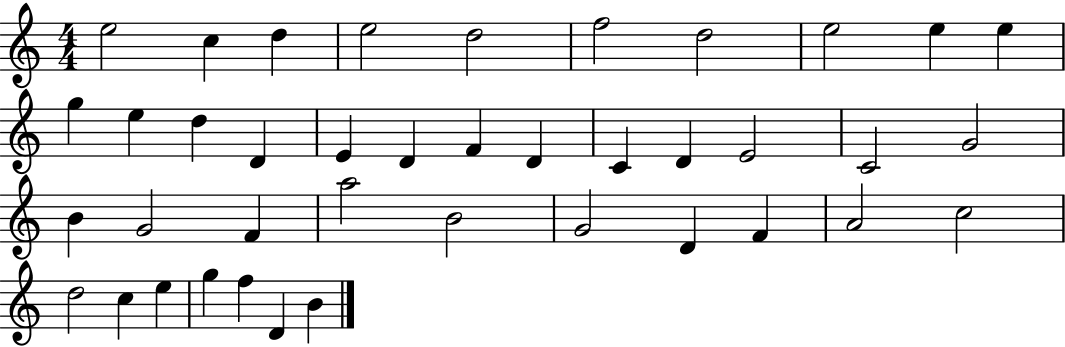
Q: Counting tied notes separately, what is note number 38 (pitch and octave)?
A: F5